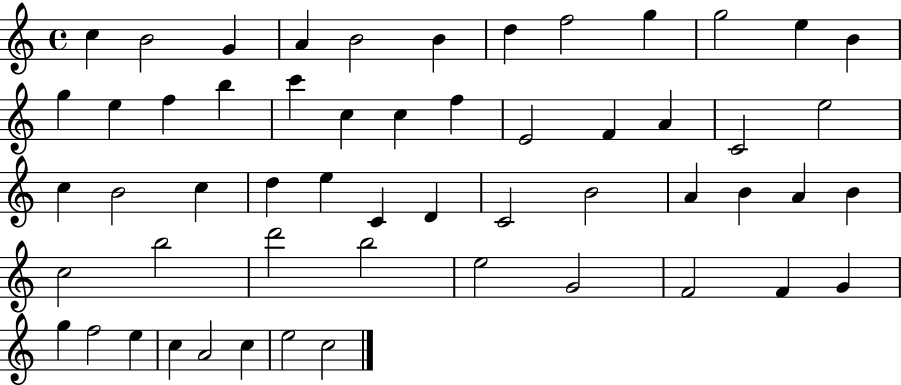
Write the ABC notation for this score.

X:1
T:
M:C
L:1/8
K:C
c2 B4 G2 | A2 B4 B2 | d2 f4 g2 | g4 e2 B2 |
g2 e2 f2 b2 | c'2 c2 c2 f2 | E4 F2 A2 | C4 e4 |
c2 B4 c2 | d2 e2 C2 D2 | C4 B4 | A2 B2 A2 B2 |
c4 b4 | d'4 b4 | e4 G4 | F4 F2 G2 |
g2 f4 e2 | c2 A4 c2 | e4 c4 |]